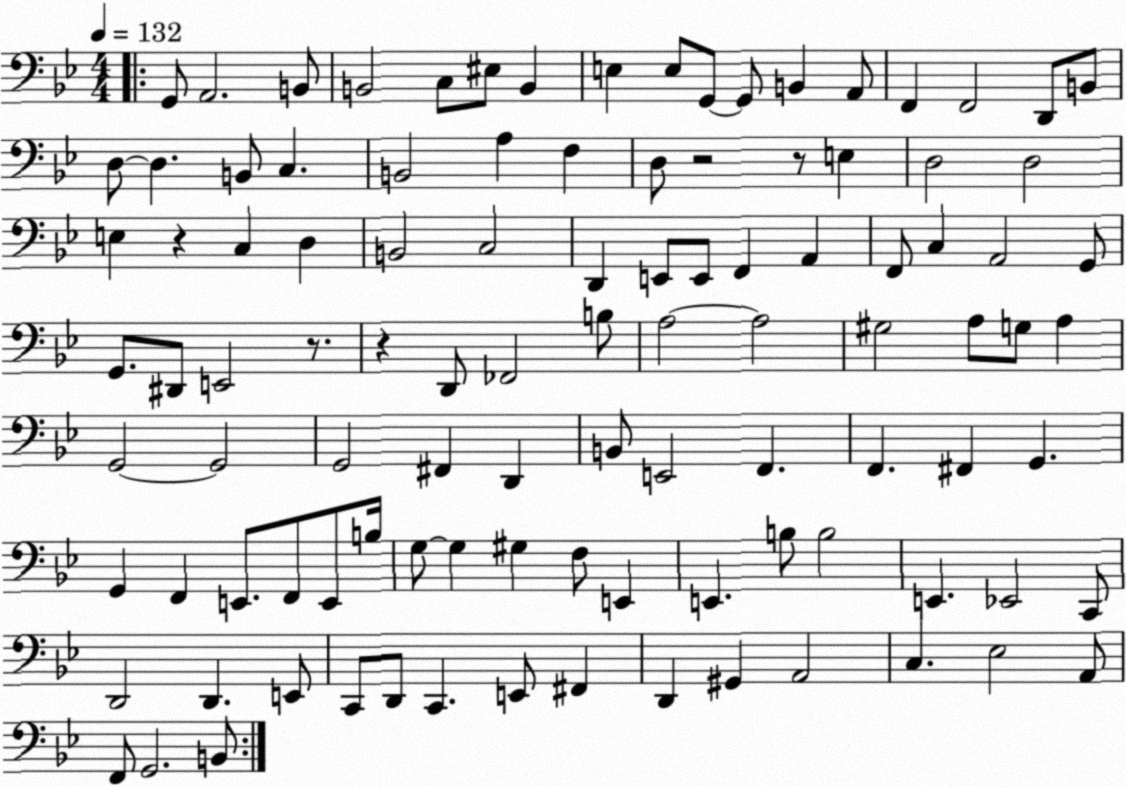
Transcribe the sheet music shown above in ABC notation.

X:1
T:
M:4/4
L:1/8
Q:1/4=132
K:Bb clef=bass
|: G,, A,,6 =B,, | =B,,4 C, ^E, =B,,2 | =E,2 =E, G,,- G,, =B,,2 A,, | F,,2 F,,4 D,, =B,, |
D,- D,3 =B,, C,3 | =B,,4 A,2 F,2 | D, z4 z =E,2 | D,4 D,4 |
=E,2 z2 C,2 D,2 | =B,,4 C,4 | D,,2 =E,, =E,, F,,2 A,,2 | F,, C,2 A,,4 G,, |
G,,3/2 ^D,, =E,,4 z3/2 | z2 D,, _F,,4 =B, | A,4- A,4 | ^G,4 A, =G, A,2 |
G,,4- G,,4 | G,,4 ^F,,2 D,,2 | =B,, =E,,4 F,,3 | F,,3 ^F,,2 G,,3 |
G,,2 F,,2 =E,,3/2 F,, =E,, =B,/2 | G,- G,2 ^G,2 F, =E,,2 | =E,,3 =B, =B,4 | =E,,3 _E,,4 C,, |
D,,4 D,,3 =E,, | C,, D,, C,,3 =E,, ^F,,2 | D,,2 ^G,,2 A,,4 | C,3 E,4 A,, |
F,, G,,6 =B,, :|